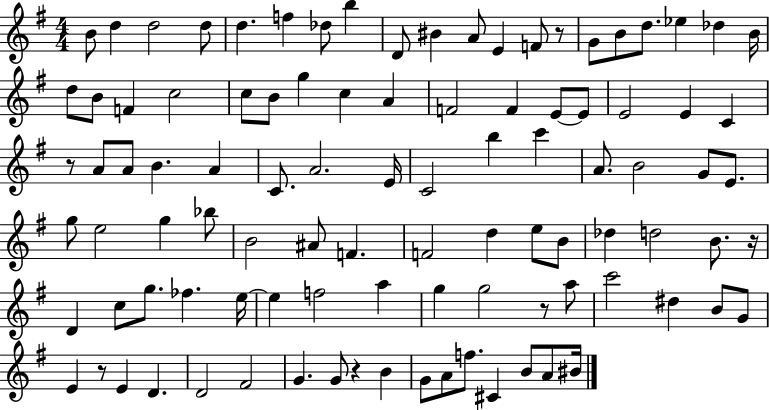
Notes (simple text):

B4/e D5/q D5/h D5/e D5/q. F5/q Db5/e B5/q D4/e B#4/q A4/e E4/q F4/e R/e G4/e B4/e D5/e. Eb5/q Db5/q B4/s D5/e B4/e F4/q C5/h C5/e B4/e G5/q C5/q A4/q F4/h F4/q E4/e E4/e E4/h E4/q C4/q R/e A4/e A4/e B4/q. A4/q C4/e. A4/h. E4/s C4/h B5/q C6/q A4/e. B4/h G4/e E4/e. G5/e E5/h G5/q Bb5/e B4/h A#4/e F4/q. F4/h D5/q E5/e B4/e Db5/q D5/h B4/e. R/s D4/q C5/e G5/e. Fb5/q. E5/s E5/q F5/h A5/q G5/q G5/h R/e A5/e C6/h D#5/q B4/e G4/e E4/q R/e E4/q D4/q. D4/h F#4/h G4/q. G4/e R/q B4/q G4/e A4/e F5/e. C#4/q B4/e A4/e B#4/s